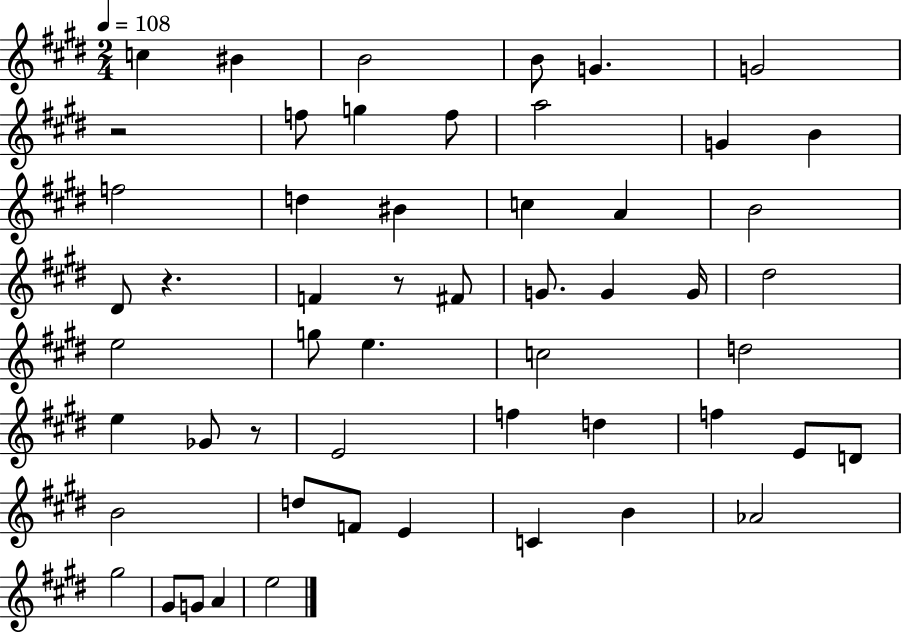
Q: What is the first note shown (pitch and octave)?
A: C5